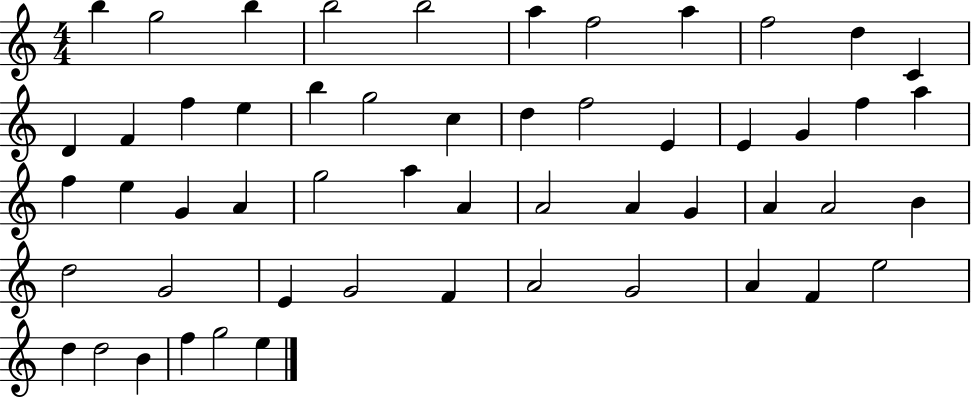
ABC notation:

X:1
T:
M:4/4
L:1/8
K:C
b2 g4 b2 | b4 b4 | a2 f4 a2 | f4 d2 C2 |
D2 F2 f2 e2 | b2 g4 c2 | d2 f4 E2 | E2 G2 f2 a2 |
f2 e2 G2 A2 | g4 a2 A2 | A4 A2 G2 | A2 A4 B2 |
d4 G4 | E2 G4 F2 | A4 G4 | A2 F2 e4 |
d2 d4 B2 | f2 g4 e2 |]